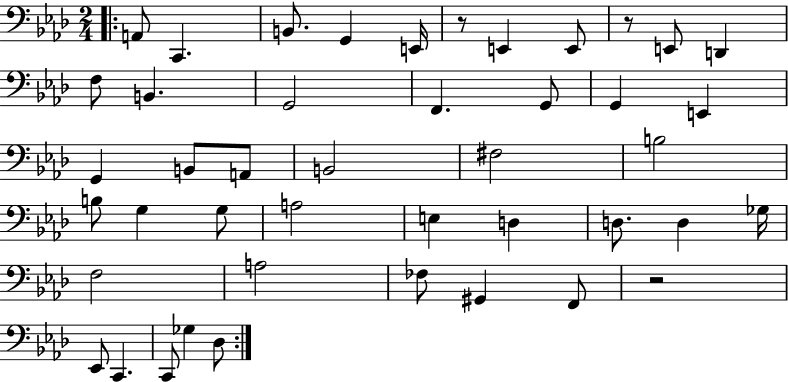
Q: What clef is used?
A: bass